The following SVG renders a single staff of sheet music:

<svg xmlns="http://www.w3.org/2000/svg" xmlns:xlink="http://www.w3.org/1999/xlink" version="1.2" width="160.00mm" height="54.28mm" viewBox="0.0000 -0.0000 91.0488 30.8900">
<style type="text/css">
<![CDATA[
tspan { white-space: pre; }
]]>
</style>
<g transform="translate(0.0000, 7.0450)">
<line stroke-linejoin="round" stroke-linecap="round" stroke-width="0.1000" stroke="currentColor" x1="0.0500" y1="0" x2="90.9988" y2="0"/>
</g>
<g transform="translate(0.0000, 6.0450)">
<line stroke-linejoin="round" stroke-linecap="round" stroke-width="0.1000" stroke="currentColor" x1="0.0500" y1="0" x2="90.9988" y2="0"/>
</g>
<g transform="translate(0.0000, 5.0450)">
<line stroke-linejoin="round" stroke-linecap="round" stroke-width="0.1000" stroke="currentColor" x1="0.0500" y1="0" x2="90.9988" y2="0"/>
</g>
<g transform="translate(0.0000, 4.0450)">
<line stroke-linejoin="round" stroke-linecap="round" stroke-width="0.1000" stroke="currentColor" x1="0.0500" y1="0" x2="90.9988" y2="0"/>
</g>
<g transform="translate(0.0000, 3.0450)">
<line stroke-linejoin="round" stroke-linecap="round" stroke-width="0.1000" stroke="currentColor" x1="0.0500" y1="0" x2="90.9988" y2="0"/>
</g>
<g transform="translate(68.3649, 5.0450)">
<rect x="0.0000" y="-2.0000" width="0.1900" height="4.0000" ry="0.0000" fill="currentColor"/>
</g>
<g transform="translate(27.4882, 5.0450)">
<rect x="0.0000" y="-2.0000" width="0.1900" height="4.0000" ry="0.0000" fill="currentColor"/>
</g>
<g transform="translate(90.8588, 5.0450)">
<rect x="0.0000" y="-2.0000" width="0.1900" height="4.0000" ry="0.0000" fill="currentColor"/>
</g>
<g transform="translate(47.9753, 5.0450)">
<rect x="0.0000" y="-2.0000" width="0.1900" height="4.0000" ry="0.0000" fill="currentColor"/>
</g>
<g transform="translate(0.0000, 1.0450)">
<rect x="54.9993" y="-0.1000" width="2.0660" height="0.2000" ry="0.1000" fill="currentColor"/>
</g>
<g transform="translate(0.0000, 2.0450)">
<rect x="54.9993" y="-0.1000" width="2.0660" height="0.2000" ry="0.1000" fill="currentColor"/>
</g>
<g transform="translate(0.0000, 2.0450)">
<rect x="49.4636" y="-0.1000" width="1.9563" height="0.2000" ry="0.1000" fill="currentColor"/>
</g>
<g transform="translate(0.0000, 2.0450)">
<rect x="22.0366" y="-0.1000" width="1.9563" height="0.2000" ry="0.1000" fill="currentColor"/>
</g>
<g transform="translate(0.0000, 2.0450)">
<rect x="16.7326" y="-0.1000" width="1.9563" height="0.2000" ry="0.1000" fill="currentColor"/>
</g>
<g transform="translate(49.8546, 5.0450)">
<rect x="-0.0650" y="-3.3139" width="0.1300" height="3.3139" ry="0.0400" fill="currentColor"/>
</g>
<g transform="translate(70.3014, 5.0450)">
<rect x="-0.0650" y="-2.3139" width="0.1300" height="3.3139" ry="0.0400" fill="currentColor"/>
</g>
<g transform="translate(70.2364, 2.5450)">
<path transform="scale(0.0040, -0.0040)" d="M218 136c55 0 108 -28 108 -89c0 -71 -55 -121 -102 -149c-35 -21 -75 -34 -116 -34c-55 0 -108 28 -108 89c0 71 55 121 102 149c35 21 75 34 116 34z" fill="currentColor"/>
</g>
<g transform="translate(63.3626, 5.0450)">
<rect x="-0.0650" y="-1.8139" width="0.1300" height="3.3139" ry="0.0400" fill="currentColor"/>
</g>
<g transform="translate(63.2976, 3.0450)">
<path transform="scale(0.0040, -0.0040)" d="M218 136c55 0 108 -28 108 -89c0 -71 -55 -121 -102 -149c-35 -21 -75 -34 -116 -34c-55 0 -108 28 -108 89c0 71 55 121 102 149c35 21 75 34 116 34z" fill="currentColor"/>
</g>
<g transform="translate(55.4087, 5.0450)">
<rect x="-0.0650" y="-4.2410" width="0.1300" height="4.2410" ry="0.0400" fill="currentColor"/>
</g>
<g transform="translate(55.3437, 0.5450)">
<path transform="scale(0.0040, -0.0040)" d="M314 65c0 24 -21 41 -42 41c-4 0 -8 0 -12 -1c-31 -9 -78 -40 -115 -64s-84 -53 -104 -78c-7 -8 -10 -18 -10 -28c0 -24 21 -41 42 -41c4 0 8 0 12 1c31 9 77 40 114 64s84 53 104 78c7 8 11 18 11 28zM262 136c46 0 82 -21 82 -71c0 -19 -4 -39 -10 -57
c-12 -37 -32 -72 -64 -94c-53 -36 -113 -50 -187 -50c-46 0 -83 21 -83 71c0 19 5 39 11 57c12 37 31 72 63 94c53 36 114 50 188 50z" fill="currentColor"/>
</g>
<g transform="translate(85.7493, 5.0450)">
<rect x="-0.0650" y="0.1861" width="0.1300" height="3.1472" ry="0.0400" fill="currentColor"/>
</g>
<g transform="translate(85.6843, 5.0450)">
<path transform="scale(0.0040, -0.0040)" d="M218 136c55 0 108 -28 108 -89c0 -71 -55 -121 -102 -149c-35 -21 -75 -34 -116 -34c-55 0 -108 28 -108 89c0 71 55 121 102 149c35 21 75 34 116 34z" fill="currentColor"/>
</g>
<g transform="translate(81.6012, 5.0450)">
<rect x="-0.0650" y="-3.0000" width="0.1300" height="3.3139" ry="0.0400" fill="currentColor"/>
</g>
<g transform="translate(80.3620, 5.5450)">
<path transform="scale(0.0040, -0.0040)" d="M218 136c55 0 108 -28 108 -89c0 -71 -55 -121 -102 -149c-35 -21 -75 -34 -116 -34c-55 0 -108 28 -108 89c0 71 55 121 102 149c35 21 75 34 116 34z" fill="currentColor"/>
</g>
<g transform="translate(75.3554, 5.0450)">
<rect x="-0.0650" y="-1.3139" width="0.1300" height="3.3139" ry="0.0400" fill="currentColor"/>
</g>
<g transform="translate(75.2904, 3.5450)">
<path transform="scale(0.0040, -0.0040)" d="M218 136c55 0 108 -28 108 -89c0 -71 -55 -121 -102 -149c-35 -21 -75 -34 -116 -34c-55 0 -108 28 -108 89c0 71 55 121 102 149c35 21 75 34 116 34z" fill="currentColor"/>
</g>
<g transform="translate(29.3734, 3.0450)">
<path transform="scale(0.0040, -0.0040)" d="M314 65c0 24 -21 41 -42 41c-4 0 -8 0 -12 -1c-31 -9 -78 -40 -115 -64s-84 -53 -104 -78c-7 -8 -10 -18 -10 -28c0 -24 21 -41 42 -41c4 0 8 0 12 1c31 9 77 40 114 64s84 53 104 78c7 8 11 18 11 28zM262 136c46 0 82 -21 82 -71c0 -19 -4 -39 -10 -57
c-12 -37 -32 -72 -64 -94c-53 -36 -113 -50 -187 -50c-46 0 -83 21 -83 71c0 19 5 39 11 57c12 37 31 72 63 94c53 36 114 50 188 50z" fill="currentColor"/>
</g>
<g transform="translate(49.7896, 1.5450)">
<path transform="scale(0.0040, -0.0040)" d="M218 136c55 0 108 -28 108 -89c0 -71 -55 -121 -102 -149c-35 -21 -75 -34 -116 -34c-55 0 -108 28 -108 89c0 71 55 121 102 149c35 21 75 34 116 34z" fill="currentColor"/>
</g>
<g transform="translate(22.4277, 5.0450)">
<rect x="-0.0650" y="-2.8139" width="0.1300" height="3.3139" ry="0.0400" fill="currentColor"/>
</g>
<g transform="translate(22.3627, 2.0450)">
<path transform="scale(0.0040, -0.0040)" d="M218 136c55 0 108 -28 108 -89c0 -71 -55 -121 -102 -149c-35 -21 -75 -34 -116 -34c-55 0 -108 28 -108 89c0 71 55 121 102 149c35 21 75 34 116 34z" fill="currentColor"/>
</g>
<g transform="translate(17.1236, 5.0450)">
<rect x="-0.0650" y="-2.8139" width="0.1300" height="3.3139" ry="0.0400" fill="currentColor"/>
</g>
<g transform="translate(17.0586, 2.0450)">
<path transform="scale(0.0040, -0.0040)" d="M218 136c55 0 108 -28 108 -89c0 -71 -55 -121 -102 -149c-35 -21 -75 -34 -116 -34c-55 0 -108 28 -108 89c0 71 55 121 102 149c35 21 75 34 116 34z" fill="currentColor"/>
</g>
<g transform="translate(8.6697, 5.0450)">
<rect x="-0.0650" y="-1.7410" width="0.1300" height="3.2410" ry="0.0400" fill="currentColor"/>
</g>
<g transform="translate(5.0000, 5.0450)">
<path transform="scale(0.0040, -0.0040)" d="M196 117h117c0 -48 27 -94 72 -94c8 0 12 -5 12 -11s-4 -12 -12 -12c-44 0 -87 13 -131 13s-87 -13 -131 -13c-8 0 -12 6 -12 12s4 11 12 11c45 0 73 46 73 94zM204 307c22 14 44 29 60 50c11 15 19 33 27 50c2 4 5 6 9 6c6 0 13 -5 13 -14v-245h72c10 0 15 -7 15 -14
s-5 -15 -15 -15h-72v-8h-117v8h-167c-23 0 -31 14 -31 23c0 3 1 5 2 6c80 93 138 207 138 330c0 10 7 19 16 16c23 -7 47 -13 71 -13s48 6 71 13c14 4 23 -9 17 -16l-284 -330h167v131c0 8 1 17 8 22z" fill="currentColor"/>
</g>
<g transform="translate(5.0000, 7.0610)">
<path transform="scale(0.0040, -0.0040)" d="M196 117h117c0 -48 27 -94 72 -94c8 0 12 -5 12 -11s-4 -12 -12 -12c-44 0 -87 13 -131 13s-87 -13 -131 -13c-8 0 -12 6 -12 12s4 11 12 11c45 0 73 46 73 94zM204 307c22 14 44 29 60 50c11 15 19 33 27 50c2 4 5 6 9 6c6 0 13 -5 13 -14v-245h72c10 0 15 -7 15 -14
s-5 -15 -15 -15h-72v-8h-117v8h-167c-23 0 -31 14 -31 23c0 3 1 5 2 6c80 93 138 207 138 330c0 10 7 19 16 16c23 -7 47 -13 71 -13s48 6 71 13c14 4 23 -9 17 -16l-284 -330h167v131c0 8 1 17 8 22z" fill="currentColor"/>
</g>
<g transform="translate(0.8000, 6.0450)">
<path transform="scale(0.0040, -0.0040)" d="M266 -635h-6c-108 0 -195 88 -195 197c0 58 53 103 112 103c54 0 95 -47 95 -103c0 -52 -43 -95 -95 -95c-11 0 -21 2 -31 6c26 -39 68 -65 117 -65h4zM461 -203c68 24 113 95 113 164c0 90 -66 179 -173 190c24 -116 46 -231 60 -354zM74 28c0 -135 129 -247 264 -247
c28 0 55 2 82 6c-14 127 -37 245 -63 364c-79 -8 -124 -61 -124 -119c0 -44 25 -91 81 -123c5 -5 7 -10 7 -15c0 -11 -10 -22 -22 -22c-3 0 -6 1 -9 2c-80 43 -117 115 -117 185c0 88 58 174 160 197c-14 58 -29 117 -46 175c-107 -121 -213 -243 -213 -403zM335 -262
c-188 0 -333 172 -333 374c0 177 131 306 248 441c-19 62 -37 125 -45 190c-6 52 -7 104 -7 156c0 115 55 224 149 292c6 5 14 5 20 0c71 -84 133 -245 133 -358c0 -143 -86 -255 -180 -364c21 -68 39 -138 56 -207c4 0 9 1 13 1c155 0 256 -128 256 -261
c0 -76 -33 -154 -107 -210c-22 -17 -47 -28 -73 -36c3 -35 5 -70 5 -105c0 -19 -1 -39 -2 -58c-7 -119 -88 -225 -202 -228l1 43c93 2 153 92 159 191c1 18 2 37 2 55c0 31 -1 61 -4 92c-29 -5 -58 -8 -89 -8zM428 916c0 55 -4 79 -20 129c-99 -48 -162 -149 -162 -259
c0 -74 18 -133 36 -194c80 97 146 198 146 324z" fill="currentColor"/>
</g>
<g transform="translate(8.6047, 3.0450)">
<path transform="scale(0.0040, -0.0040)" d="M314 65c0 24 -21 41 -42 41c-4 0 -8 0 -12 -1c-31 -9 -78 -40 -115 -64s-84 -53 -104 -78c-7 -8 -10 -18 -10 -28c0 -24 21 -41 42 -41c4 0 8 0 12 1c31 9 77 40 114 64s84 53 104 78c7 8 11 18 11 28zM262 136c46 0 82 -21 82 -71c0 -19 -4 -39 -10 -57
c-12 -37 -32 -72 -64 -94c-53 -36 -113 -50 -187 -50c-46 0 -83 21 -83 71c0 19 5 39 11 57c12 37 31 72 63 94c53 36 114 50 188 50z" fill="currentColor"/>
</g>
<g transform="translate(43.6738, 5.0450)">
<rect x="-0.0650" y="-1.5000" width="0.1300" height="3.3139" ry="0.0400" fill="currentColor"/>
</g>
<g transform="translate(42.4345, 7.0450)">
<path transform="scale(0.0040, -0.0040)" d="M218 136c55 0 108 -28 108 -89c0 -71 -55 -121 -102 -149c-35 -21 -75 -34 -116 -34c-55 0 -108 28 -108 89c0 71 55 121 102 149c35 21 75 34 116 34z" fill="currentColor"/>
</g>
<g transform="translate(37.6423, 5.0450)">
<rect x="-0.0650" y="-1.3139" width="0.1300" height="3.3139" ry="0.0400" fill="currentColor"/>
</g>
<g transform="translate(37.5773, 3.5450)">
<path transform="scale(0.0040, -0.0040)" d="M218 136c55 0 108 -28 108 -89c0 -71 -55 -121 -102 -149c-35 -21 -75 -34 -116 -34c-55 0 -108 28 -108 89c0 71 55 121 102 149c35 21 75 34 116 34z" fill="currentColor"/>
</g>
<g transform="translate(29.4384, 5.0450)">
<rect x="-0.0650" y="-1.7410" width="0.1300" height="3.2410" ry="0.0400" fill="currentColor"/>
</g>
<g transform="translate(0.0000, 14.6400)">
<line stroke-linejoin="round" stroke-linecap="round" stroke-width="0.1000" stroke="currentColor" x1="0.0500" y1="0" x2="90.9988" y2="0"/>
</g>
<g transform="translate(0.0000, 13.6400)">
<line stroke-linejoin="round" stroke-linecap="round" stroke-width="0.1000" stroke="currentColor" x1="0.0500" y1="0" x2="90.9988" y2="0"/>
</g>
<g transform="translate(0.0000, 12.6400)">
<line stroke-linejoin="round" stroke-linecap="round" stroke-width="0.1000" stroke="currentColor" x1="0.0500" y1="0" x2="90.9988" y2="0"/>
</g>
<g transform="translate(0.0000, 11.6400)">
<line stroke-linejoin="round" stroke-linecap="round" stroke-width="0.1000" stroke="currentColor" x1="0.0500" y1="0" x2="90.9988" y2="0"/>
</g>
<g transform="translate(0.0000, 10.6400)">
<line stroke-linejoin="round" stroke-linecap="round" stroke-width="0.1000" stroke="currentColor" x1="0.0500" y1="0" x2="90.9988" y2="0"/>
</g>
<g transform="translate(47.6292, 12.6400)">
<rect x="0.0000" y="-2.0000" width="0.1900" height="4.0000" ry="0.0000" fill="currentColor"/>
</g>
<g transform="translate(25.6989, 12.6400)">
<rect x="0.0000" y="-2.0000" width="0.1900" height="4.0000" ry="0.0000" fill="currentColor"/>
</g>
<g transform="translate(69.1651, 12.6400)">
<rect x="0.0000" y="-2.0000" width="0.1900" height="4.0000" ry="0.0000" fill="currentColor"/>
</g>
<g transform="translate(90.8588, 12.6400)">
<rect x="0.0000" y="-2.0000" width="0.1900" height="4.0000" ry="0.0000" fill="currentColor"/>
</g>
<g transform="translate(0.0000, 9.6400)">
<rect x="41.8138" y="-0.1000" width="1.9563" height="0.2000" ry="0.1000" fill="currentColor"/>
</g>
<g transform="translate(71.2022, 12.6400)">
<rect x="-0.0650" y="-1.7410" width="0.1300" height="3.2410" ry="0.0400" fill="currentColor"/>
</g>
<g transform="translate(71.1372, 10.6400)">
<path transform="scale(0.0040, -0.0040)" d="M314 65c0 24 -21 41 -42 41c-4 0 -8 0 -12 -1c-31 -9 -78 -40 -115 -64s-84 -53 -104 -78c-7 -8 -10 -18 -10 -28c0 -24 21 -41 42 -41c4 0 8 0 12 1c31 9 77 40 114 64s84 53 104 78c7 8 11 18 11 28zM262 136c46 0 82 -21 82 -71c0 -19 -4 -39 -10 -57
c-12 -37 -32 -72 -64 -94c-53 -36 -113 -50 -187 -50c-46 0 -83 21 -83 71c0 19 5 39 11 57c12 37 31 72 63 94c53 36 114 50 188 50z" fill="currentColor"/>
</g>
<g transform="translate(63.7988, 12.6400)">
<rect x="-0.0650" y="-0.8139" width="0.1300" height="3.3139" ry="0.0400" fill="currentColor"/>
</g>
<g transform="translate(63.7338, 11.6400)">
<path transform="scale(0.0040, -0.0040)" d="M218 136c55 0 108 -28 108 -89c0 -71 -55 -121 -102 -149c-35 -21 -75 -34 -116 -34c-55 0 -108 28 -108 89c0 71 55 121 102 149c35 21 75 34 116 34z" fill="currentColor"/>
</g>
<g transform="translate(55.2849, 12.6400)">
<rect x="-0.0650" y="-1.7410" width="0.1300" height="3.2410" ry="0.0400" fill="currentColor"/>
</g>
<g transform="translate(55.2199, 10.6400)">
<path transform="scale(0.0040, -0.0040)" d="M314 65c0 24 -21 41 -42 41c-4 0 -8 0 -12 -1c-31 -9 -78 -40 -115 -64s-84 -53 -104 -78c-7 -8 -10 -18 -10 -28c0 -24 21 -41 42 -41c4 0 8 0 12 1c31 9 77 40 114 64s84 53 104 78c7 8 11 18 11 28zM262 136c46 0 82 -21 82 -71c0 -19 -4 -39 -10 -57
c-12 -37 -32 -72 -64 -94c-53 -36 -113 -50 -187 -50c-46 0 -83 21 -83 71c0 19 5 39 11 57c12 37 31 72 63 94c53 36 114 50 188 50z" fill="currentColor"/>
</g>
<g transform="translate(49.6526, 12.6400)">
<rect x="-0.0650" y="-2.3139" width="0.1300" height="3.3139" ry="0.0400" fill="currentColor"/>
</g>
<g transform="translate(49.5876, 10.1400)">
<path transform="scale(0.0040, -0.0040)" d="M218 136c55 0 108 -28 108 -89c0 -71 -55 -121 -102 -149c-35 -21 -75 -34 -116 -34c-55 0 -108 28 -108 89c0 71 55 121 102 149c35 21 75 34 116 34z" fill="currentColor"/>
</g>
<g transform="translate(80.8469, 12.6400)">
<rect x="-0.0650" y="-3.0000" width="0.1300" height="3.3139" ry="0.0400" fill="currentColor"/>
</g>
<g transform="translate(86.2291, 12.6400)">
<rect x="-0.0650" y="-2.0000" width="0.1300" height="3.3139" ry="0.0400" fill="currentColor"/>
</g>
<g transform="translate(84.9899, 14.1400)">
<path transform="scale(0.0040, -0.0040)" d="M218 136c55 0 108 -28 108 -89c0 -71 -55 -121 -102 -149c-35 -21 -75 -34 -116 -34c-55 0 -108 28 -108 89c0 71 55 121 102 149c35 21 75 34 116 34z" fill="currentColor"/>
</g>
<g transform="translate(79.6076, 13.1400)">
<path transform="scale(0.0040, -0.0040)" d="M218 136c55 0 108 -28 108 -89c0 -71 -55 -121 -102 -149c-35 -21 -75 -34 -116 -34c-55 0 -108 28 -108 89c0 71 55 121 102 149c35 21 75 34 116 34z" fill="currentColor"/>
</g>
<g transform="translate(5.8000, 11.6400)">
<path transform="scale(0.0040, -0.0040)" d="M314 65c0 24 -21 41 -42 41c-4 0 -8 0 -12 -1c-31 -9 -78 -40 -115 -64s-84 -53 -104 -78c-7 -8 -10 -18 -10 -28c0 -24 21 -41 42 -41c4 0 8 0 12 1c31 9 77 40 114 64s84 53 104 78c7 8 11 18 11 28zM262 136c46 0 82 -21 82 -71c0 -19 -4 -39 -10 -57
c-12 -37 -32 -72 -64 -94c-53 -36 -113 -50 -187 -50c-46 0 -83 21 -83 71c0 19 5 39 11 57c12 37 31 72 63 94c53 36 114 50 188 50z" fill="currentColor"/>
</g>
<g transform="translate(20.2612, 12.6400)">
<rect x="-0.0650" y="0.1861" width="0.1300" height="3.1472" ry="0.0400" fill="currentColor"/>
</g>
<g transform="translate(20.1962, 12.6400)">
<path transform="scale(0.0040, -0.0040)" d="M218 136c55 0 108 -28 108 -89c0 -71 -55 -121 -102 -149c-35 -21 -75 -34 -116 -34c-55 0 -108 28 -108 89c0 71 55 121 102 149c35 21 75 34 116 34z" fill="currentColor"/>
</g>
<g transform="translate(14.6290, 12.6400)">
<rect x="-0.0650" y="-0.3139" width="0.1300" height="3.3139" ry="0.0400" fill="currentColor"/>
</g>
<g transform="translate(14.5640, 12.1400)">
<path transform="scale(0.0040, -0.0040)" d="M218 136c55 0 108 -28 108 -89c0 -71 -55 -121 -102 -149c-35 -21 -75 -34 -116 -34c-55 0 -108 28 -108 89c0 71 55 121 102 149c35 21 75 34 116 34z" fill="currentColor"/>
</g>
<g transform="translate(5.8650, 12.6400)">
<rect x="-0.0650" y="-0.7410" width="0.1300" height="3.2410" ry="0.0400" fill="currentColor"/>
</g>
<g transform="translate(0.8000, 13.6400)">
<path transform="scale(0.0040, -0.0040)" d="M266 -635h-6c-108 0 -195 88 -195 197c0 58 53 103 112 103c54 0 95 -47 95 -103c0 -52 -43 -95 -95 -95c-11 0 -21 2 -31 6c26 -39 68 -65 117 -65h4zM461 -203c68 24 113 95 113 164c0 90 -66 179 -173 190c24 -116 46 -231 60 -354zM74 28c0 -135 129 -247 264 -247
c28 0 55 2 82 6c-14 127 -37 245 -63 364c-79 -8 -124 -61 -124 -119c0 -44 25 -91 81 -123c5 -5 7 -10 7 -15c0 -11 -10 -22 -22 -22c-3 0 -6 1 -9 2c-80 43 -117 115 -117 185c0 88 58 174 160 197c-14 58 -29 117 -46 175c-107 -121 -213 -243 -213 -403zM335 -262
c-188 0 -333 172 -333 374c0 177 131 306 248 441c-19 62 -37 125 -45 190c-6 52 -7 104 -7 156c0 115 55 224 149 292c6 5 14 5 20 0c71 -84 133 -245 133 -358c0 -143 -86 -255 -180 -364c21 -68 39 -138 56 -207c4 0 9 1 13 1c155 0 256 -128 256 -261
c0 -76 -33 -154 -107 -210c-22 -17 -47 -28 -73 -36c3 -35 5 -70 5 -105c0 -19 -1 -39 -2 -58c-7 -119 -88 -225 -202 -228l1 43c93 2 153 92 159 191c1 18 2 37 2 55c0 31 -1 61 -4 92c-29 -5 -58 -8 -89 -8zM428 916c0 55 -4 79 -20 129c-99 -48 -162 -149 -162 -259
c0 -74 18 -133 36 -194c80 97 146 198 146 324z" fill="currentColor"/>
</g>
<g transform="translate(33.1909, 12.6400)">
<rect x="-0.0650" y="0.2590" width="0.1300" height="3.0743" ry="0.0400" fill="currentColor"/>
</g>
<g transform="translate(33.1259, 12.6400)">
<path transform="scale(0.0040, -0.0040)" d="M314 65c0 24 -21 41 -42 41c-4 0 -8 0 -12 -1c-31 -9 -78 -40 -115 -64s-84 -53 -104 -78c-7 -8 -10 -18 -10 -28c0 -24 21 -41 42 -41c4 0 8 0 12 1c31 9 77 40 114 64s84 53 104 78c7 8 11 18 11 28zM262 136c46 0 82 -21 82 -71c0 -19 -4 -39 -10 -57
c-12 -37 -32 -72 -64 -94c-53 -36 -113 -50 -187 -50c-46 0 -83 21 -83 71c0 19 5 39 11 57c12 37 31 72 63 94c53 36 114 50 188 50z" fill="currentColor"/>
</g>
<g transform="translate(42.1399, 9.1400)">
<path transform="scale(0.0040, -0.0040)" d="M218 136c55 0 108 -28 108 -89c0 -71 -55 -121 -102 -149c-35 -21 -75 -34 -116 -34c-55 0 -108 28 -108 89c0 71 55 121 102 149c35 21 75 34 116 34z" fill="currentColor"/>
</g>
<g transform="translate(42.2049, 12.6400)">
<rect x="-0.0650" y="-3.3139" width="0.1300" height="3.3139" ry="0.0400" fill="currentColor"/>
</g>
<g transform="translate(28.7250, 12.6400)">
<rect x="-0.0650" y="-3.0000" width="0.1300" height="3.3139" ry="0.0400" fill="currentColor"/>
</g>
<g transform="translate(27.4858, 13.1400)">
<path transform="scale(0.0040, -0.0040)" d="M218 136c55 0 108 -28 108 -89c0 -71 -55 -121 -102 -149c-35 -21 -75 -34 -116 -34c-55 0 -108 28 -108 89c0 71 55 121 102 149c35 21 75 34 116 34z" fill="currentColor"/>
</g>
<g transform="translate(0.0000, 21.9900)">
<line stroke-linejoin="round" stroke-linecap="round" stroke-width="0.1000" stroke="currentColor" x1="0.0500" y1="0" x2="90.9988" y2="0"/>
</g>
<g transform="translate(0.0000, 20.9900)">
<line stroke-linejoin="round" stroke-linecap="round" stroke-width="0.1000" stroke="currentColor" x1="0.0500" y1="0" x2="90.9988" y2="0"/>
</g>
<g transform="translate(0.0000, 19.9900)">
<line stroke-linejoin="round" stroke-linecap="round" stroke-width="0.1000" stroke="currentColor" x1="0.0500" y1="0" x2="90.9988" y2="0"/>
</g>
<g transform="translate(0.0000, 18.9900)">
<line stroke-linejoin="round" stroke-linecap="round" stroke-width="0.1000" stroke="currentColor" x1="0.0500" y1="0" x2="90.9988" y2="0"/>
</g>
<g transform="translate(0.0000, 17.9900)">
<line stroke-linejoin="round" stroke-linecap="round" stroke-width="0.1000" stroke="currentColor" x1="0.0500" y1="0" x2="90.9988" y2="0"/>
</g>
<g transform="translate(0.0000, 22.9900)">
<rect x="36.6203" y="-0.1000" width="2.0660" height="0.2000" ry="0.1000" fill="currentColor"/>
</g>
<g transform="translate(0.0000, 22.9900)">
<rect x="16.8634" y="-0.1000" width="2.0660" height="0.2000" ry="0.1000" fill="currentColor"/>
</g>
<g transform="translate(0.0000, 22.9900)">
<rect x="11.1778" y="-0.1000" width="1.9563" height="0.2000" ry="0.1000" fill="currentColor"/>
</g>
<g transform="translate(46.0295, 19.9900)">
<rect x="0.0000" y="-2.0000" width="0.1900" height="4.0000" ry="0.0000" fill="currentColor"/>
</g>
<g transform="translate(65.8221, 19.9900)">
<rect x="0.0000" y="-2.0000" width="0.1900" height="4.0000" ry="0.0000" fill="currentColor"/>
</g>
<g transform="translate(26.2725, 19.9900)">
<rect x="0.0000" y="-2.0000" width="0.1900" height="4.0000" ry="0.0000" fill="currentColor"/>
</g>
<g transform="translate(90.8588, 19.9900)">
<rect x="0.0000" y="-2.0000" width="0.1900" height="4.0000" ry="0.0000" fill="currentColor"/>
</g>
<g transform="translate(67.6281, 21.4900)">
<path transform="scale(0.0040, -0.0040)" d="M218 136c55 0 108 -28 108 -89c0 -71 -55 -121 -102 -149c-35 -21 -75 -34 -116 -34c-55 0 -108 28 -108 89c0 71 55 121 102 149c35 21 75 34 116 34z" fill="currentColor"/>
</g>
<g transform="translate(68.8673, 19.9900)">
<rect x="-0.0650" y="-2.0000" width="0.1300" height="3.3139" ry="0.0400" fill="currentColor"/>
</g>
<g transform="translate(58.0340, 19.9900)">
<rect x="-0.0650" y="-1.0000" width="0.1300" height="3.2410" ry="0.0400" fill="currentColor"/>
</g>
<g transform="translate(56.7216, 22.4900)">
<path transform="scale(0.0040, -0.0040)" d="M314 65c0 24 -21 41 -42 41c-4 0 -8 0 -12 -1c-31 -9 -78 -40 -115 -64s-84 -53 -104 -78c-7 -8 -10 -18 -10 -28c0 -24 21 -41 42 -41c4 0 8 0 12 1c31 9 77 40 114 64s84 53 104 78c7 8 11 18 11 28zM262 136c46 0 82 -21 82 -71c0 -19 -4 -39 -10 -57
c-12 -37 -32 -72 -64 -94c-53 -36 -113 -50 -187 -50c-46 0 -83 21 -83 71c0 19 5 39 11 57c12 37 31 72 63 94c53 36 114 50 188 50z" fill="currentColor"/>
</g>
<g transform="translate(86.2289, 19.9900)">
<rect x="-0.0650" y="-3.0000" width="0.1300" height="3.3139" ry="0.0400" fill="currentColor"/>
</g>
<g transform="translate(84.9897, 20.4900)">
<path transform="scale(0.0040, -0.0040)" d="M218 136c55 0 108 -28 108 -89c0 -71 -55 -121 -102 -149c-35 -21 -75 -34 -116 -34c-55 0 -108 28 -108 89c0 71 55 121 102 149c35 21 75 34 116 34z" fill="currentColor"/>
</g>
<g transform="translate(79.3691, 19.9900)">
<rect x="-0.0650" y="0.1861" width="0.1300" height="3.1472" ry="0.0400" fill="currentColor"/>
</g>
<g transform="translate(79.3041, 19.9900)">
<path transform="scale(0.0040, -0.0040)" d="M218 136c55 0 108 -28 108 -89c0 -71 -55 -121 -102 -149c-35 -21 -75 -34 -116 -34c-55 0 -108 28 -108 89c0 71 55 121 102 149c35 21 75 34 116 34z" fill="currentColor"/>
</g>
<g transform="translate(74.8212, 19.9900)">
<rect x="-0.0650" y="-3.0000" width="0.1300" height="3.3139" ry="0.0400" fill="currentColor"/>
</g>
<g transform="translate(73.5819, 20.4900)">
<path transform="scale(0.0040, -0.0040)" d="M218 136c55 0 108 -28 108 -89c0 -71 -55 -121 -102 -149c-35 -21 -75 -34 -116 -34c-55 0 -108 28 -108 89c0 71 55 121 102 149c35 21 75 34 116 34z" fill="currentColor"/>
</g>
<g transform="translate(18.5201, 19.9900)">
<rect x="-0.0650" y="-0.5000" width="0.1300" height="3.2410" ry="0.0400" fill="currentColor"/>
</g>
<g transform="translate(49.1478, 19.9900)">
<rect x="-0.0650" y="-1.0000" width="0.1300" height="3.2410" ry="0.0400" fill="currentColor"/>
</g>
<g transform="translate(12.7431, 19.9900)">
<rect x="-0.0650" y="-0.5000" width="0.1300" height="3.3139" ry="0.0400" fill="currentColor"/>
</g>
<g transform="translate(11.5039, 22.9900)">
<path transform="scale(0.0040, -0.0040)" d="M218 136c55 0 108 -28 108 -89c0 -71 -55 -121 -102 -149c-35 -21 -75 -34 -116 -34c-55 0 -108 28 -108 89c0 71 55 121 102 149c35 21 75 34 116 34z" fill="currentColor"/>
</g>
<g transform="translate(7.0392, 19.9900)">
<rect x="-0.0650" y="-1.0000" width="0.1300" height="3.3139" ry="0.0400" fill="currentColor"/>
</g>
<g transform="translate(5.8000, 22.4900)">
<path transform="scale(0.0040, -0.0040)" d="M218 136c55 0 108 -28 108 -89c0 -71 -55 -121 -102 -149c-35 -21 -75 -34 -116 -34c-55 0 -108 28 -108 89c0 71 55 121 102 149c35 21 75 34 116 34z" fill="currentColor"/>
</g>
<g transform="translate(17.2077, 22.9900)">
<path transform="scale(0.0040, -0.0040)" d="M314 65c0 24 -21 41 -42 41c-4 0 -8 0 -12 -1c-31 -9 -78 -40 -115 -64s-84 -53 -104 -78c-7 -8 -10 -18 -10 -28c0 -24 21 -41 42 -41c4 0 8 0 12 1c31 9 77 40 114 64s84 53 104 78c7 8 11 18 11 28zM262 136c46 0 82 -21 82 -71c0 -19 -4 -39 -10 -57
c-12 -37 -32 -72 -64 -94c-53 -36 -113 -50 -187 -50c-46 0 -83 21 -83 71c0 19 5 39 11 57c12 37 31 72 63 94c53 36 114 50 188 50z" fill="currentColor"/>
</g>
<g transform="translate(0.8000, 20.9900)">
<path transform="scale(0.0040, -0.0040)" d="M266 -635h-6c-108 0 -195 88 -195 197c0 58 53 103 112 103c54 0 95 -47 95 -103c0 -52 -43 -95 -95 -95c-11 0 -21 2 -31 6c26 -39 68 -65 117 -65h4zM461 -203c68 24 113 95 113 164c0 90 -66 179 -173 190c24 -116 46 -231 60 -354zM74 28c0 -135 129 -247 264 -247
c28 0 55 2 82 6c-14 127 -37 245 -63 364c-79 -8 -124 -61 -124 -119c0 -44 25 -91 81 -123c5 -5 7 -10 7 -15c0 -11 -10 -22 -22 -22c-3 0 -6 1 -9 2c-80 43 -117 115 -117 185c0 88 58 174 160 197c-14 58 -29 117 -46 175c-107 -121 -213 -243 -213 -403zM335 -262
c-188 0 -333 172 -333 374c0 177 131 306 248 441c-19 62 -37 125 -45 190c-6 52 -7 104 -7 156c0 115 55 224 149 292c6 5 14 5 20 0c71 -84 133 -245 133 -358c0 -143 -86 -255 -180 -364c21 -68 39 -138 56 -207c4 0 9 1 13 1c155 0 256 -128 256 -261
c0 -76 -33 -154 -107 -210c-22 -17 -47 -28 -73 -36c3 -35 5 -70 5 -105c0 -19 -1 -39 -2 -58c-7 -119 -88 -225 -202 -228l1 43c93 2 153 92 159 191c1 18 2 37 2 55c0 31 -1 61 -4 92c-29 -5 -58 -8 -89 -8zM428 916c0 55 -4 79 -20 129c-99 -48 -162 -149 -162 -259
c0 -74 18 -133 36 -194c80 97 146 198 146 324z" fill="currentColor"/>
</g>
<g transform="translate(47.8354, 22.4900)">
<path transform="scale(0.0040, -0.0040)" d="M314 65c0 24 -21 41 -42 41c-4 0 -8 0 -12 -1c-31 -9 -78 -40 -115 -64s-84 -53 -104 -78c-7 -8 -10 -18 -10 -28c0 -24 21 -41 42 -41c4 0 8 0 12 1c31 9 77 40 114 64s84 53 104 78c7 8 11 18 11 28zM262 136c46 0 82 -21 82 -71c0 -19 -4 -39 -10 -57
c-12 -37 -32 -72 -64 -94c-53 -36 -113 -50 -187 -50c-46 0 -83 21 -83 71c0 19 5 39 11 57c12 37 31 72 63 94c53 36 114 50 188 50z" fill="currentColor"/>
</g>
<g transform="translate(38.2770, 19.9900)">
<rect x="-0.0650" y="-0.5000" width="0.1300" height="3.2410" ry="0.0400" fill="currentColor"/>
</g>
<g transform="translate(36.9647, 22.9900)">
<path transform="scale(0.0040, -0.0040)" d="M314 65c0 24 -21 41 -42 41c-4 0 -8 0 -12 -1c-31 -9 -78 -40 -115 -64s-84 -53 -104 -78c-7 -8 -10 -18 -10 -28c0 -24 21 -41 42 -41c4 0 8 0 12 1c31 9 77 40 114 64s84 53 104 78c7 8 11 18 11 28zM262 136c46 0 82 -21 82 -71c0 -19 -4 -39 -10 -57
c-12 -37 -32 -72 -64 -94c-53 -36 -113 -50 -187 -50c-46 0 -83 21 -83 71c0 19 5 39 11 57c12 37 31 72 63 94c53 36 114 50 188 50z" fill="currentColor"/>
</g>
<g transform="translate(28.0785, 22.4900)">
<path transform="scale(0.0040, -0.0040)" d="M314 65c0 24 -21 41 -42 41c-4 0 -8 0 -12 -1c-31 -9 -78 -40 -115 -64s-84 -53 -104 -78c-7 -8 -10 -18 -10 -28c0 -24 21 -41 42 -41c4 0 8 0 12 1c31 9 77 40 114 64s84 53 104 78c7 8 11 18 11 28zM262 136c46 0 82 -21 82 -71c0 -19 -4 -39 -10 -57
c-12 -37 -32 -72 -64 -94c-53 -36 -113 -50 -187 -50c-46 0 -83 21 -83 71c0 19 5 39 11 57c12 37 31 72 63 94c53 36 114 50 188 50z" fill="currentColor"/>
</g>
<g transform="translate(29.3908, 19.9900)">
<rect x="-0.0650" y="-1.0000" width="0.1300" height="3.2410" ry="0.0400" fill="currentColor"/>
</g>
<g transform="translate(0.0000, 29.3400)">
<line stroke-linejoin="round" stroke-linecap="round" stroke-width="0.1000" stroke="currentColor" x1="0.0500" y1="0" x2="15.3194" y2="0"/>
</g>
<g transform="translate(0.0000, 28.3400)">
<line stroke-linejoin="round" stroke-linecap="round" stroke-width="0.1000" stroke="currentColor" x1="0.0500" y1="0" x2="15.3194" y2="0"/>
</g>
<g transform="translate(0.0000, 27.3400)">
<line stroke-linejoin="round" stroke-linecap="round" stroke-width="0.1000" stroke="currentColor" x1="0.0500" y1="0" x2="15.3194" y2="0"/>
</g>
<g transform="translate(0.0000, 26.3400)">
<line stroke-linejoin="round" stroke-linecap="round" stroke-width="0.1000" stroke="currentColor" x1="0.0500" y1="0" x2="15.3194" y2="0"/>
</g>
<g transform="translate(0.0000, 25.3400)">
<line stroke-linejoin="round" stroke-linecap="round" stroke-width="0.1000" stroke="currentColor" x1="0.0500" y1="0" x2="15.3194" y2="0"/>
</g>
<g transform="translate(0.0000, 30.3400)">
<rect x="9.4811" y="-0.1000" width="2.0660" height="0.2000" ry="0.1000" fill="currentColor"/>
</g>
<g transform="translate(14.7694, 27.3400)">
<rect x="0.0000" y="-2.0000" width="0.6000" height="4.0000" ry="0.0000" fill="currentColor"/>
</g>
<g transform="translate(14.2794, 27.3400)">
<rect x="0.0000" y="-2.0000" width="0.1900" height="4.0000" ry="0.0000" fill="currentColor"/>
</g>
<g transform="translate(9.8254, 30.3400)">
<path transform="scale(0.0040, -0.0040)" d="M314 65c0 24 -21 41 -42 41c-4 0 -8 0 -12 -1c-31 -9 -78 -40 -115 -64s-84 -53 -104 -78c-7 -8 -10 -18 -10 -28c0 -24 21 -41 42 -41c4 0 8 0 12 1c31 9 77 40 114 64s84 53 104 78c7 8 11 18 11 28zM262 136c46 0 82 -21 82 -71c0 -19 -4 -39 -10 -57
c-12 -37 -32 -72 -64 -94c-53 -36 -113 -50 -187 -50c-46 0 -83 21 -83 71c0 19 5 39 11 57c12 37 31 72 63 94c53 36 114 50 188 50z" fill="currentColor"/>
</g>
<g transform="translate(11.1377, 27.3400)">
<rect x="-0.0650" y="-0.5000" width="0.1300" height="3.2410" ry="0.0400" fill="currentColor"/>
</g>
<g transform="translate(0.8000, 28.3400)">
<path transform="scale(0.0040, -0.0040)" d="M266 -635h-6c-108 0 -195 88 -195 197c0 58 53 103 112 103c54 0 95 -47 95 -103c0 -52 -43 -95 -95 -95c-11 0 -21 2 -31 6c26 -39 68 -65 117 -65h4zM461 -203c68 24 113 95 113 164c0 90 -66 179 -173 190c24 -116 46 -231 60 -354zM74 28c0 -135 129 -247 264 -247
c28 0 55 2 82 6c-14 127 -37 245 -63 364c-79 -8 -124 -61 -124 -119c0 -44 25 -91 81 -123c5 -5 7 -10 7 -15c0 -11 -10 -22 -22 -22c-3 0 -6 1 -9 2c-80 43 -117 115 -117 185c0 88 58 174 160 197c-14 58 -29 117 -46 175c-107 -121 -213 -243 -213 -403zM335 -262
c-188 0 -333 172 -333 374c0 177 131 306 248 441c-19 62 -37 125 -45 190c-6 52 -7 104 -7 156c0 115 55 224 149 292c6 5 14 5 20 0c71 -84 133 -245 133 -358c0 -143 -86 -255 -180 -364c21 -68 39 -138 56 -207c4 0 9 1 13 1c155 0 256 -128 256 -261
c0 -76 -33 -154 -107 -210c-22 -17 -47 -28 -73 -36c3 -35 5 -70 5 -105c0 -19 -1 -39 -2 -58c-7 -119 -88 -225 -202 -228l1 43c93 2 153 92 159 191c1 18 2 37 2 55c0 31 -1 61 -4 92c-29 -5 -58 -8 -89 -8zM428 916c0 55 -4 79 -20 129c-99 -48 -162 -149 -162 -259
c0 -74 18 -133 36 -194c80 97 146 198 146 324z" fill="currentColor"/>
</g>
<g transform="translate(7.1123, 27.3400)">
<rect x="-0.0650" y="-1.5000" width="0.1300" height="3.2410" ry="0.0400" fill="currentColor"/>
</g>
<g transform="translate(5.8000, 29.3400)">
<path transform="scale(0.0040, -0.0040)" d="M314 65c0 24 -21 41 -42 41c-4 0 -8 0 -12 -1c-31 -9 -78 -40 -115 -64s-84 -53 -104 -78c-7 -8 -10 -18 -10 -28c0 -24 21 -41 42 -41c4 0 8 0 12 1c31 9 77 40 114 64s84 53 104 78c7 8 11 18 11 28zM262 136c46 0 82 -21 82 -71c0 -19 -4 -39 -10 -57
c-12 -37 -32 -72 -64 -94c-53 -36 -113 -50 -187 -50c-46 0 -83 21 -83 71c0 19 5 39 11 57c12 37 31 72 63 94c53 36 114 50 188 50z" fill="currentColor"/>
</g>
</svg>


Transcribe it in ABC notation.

X:1
T:
M:4/4
L:1/8
K:C
f4 a2 a2 | f4 e2 E2 | b2 d'4 f2 | g2 e2 A2 B2 |
d4 c2 B2 | A2 B4 b2 | g2 f4 d2 | f4 A2 F2 |
D2 C2 C4 | D4 C4 | D4 D4 | F2 A2 B2 A2 |
E4 C4 |]